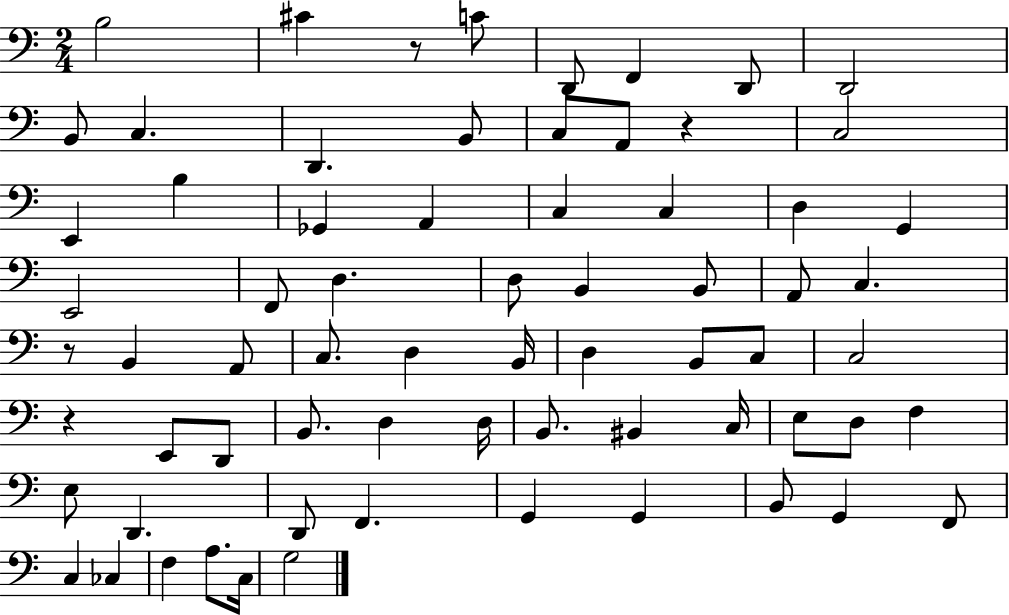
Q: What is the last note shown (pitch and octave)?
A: G3